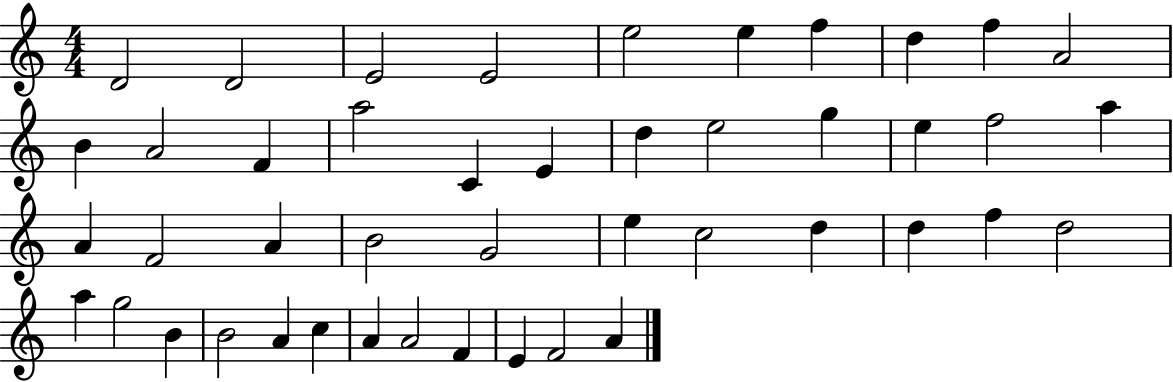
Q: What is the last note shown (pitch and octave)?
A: A4